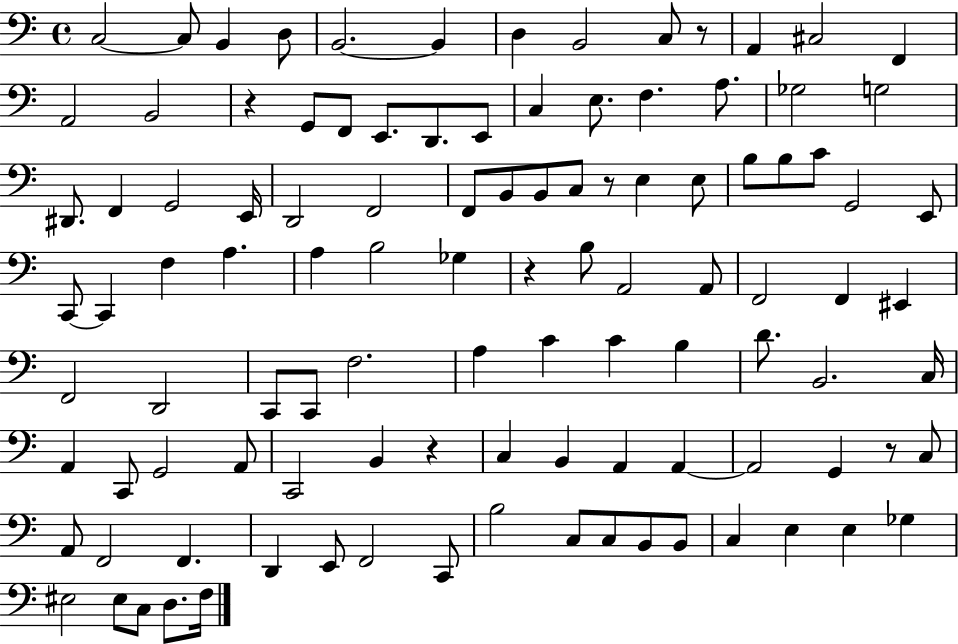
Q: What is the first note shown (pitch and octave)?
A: C3